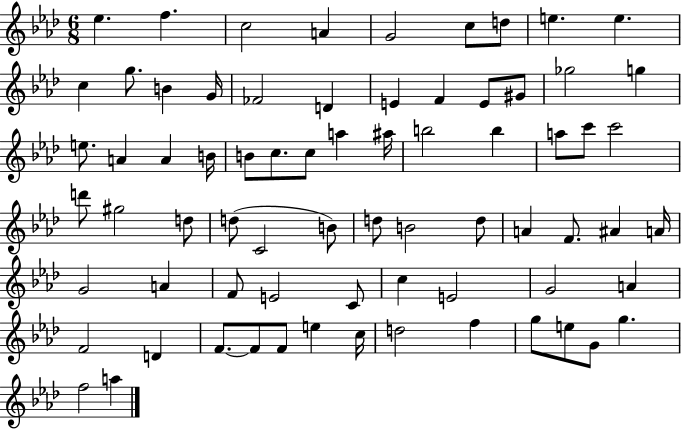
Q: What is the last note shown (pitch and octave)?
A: A5